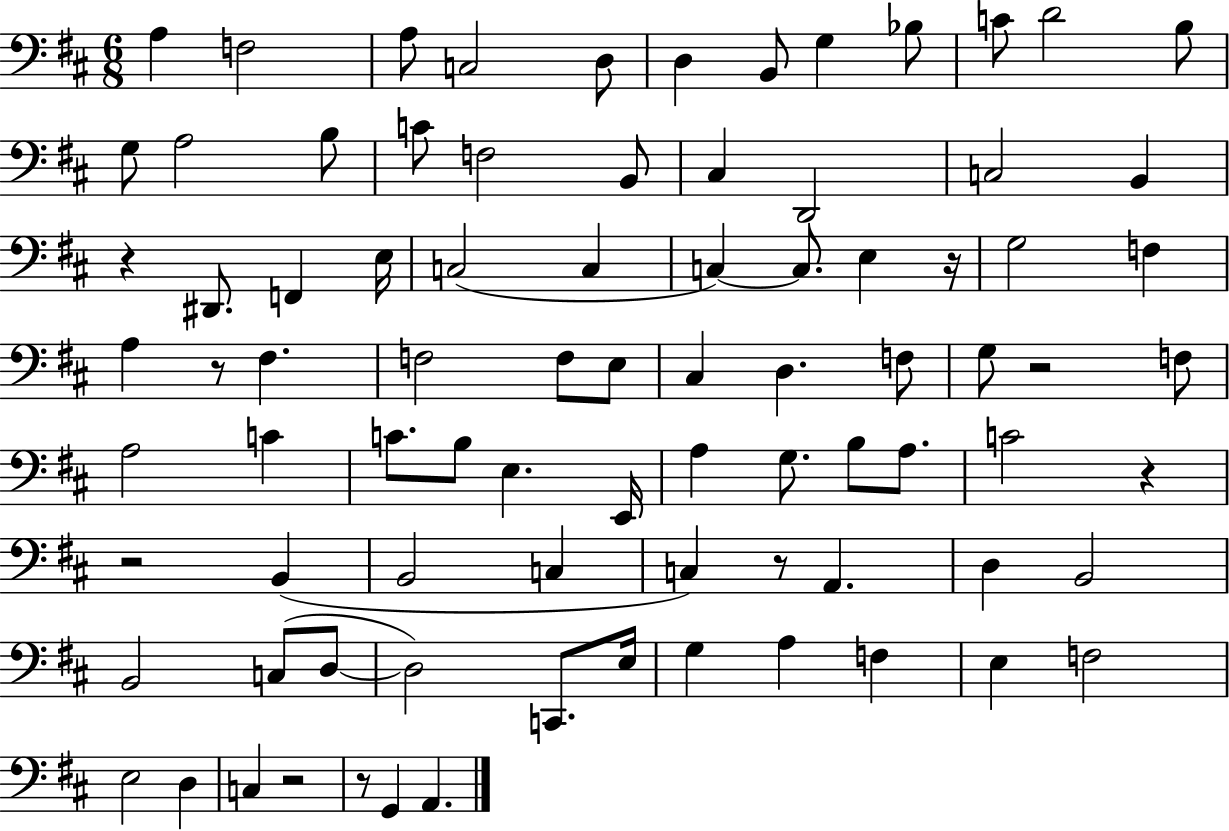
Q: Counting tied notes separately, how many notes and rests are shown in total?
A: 85